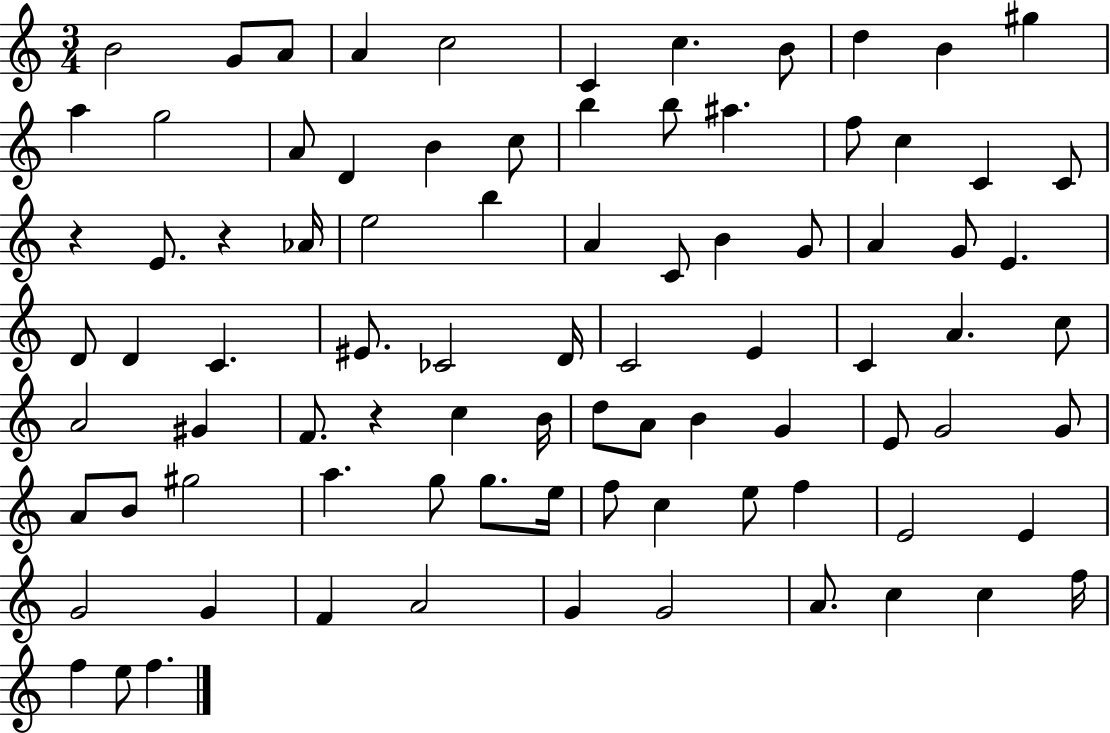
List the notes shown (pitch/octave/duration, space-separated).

B4/h G4/e A4/e A4/q C5/h C4/q C5/q. B4/e D5/q B4/q G#5/q A5/q G5/h A4/e D4/q B4/q C5/e B5/q B5/e A#5/q. F5/e C5/q C4/q C4/e R/q E4/e. R/q Ab4/s E5/h B5/q A4/q C4/e B4/q G4/e A4/q G4/e E4/q. D4/e D4/q C4/q. E#4/e. Cb4/h D4/s C4/h E4/q C4/q A4/q. C5/e A4/h G#4/q F4/e. R/q C5/q B4/s D5/e A4/e B4/q G4/q E4/e G4/h G4/e A4/e B4/e G#5/h A5/q. G5/e G5/e. E5/s F5/e C5/q E5/e F5/q E4/h E4/q G4/h G4/q F4/q A4/h G4/q G4/h A4/e. C5/q C5/q F5/s F5/q E5/e F5/q.